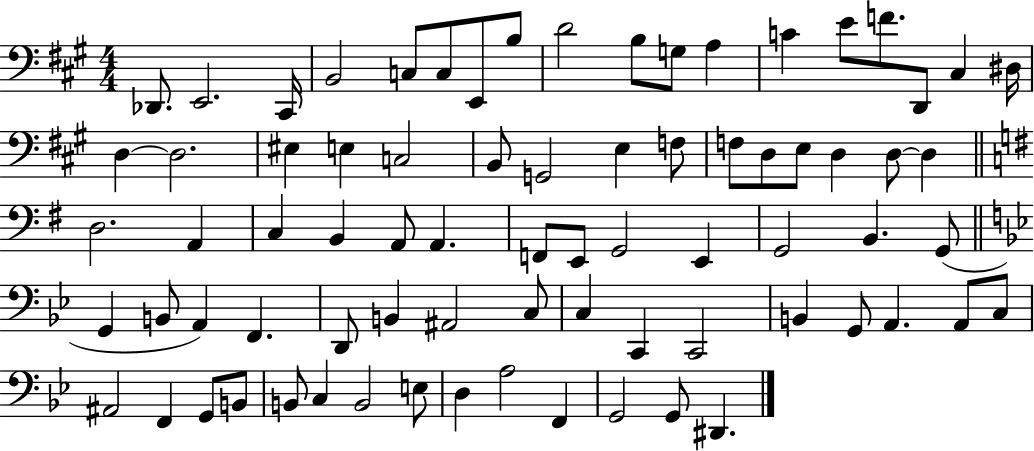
Db2/e. E2/h. C#2/s B2/h C3/e C3/e E2/e B3/e D4/h B3/e G3/e A3/q C4/q E4/e F4/e. D2/e C#3/q D#3/s D3/q D3/h. E#3/q E3/q C3/h B2/e G2/h E3/q F3/e F3/e D3/e E3/e D3/q D3/e D3/q D3/h. A2/q C3/q B2/q A2/e A2/q. F2/e E2/e G2/h E2/q G2/h B2/q. G2/e G2/q B2/e A2/q F2/q. D2/e B2/q A#2/h C3/e C3/q C2/q C2/h B2/q G2/e A2/q. A2/e C3/e A#2/h F2/q G2/e B2/e B2/e C3/q B2/h E3/e D3/q A3/h F2/q G2/h G2/e D#2/q.